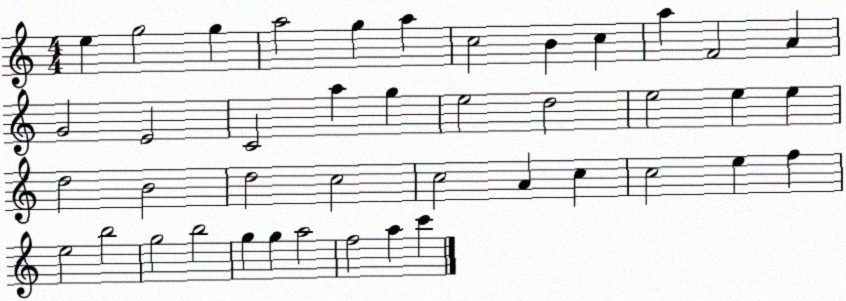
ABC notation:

X:1
T:
M:4/4
L:1/8
K:C
e2 g4 g2 | a4 g2 a2 | c4 B2 c2 | a2 F4 A2 |
G4 E4 | C4 a2 g2 | e4 d4 | e4 e2 e2 |
d4 B4 | d4 c4 | c4 A2 c2 | c4 e2 f2 |
e4 b4 | g4 b4 | g2 g2 a4 | f4 a2 c'2 |]